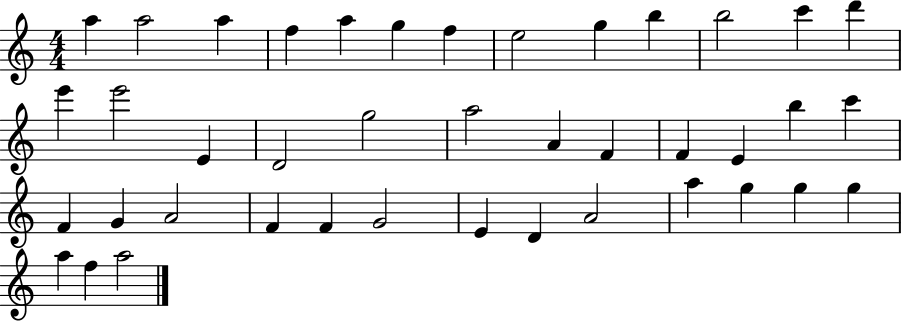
A5/q A5/h A5/q F5/q A5/q G5/q F5/q E5/h G5/q B5/q B5/h C6/q D6/q E6/q E6/h E4/q D4/h G5/h A5/h A4/q F4/q F4/q E4/q B5/q C6/q F4/q G4/q A4/h F4/q F4/q G4/h E4/q D4/q A4/h A5/q G5/q G5/q G5/q A5/q F5/q A5/h